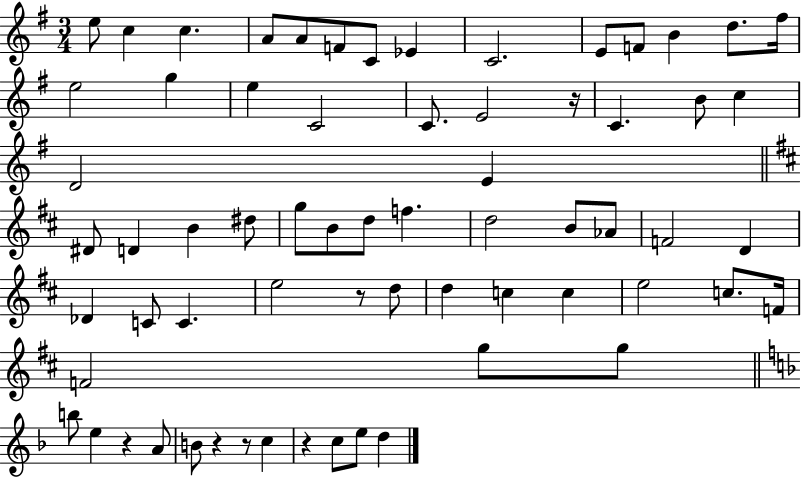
E5/e C5/q C5/q. A4/e A4/e F4/e C4/e Eb4/q C4/h. E4/e F4/e B4/q D5/e. F#5/s E5/h G5/q E5/q C4/h C4/e. E4/h R/s C4/q. B4/e C5/q D4/h E4/q D#4/e D4/q B4/q D#5/e G5/e B4/e D5/e F5/q. D5/h B4/e Ab4/e F4/h D4/q Db4/q C4/e C4/q. E5/h R/e D5/e D5/q C5/q C5/q E5/h C5/e. F4/s F4/h G5/e G5/e B5/e E5/q R/q A4/e B4/e R/q R/e C5/q R/q C5/e E5/e D5/q